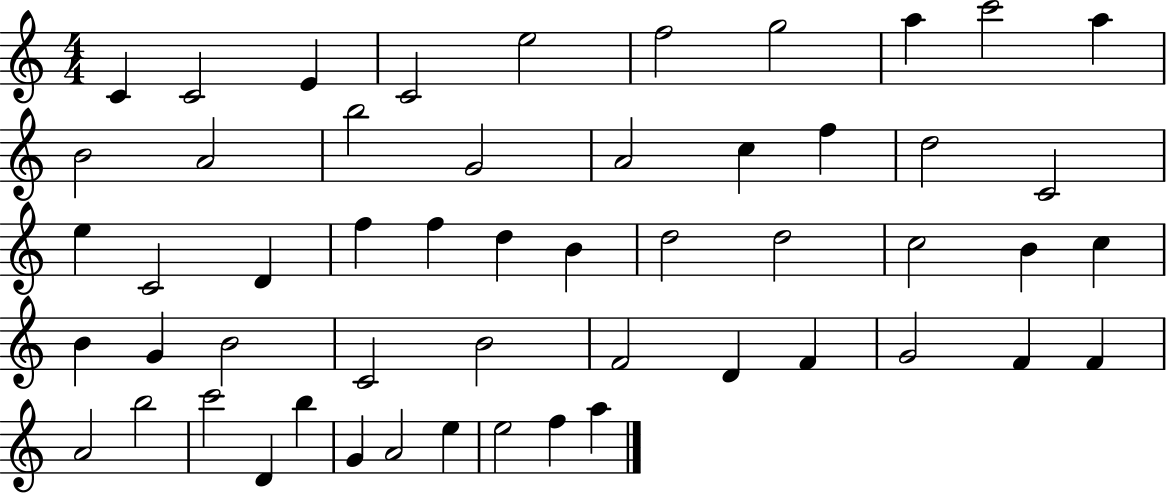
X:1
T:
M:4/4
L:1/8
K:C
C2 C4 E2 | C4 e4 | f4 g4 | a2 c'4 a2 |
B4 A4 | b4 G4 | A4 c2 f2 | d4 C4 |
e2 C4 D2 | f2 f2 d2 B2 | d4 d4 | c4 B2 c2 |
B2 G2 B4 | C4 B4 | F4 D2 F2 | G4 F2 F2 |
A4 b4 | c'4 D2 b2 | G2 A4 e2 | e4 f2 a2 |]